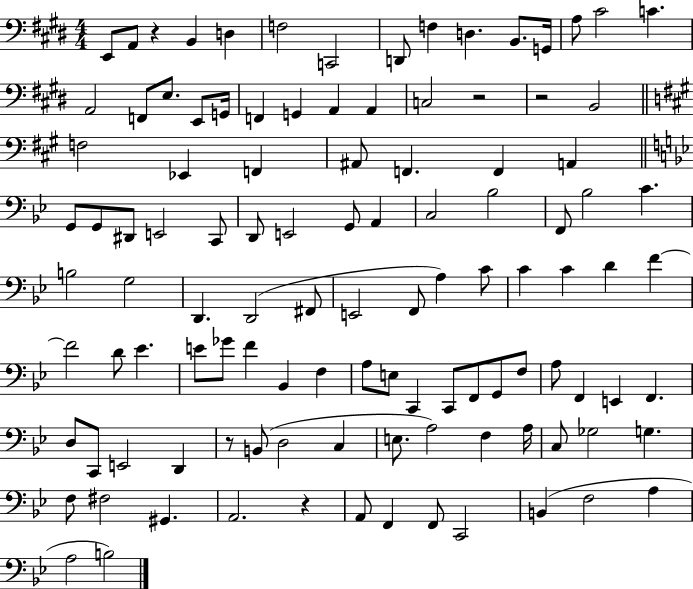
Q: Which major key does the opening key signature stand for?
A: E major